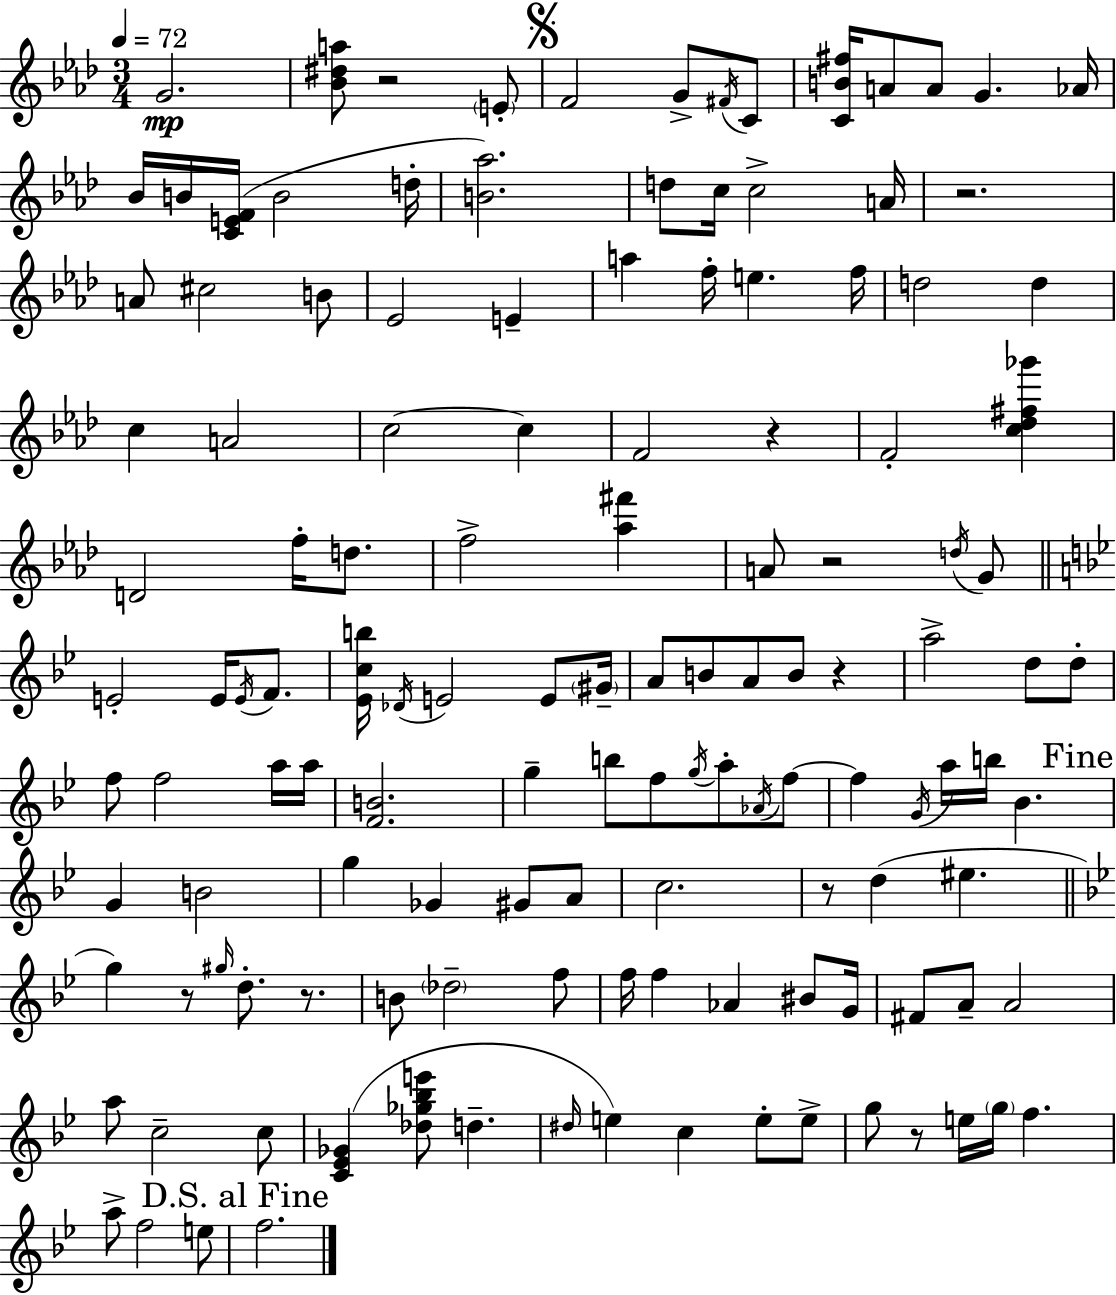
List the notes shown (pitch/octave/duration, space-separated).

G4/h. [Bb4,D#5,A5]/e R/h E4/e F4/h G4/e {F#4/s} C4/e [C4,B4,F#5]/s A4/e A4/e G4/q. Ab4/s Bb4/s B4/s [C4,E4,F4]/s B4/h D5/s [B4,Ab5]/h. D5/e C5/s C5/h A4/s R/h. A4/e C#5/h B4/e Eb4/h E4/q A5/q F5/s E5/q. F5/s D5/h D5/q C5/q A4/h C5/h C5/q F4/h R/q F4/h [C5,Db5,F#5,Gb6]/q D4/h F5/s D5/e. F5/h [Ab5,F#6]/q A4/e R/h {D5/s} G4/e E4/h E4/s {E4/s} F4/e. [Eb4,C5,B5]/s {Db4/s} E4/h E4/e G#4/s A4/e B4/e A4/e B4/e R/q A5/h D5/e D5/e F5/e F5/h A5/s A5/s [F4,B4]/h. G5/q B5/e F5/e {G5/s} A5/e {Ab4/s} F5/e F5/q {G4/s} A5/s B5/s Bb4/q. G4/q B4/h G5/q Gb4/q G#4/e A4/e C5/h. R/e D5/q E#5/q. G5/q R/e {G#5/s} D5/e. R/e. B4/e Db5/h F5/e F5/s F5/q Ab4/q B#4/e G4/s F#4/e A4/e A4/h A5/e C5/h C5/e [C4,Eb4,Gb4]/q [Db5,Gb5,Bb5,E6]/e D5/q. {D#5/s} E5/q C5/q E5/e E5/e G5/e R/e E5/s G5/s F5/q. A5/e F5/h E5/e F5/h.